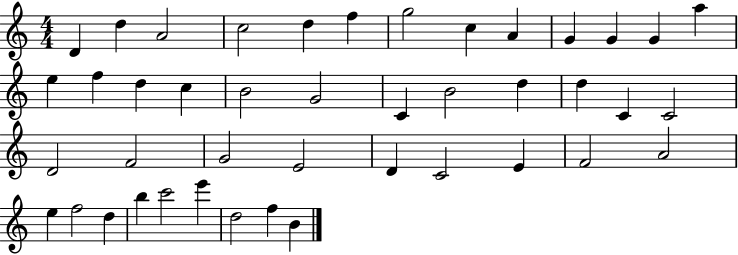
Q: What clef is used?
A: treble